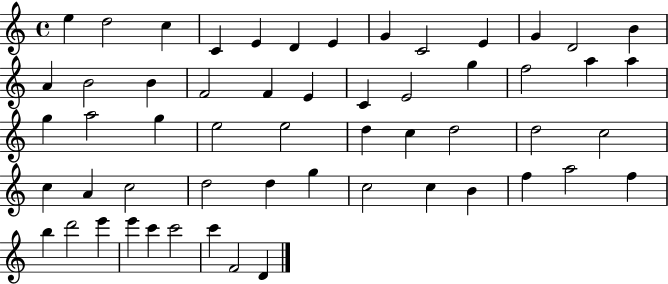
E5/q D5/h C5/q C4/q E4/q D4/q E4/q G4/q C4/h E4/q G4/q D4/h B4/q A4/q B4/h B4/q F4/h F4/q E4/q C4/q E4/h G5/q F5/h A5/q A5/q G5/q A5/h G5/q E5/h E5/h D5/q C5/q D5/h D5/h C5/h C5/q A4/q C5/h D5/h D5/q G5/q C5/h C5/q B4/q F5/q A5/h F5/q B5/q D6/h E6/q E6/q C6/q C6/h C6/q F4/h D4/q